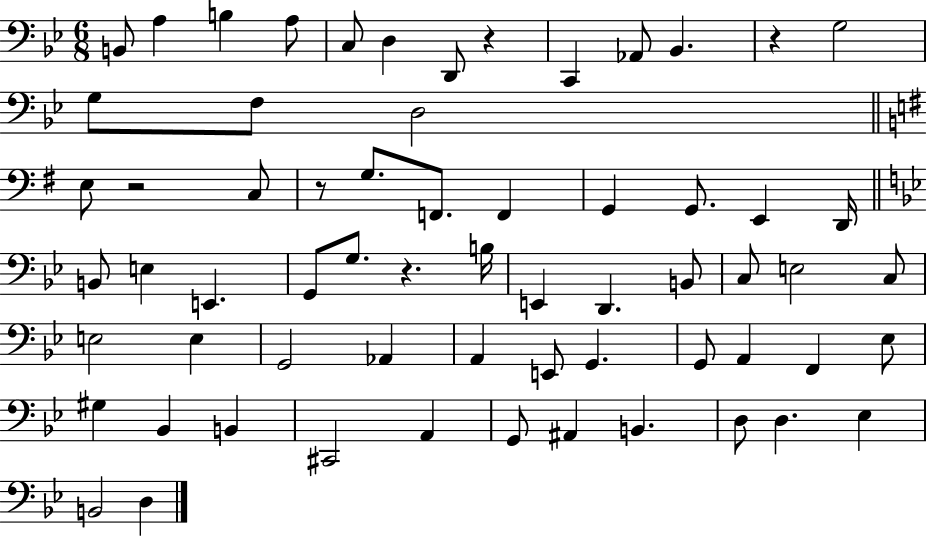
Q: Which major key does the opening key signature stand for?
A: Bb major